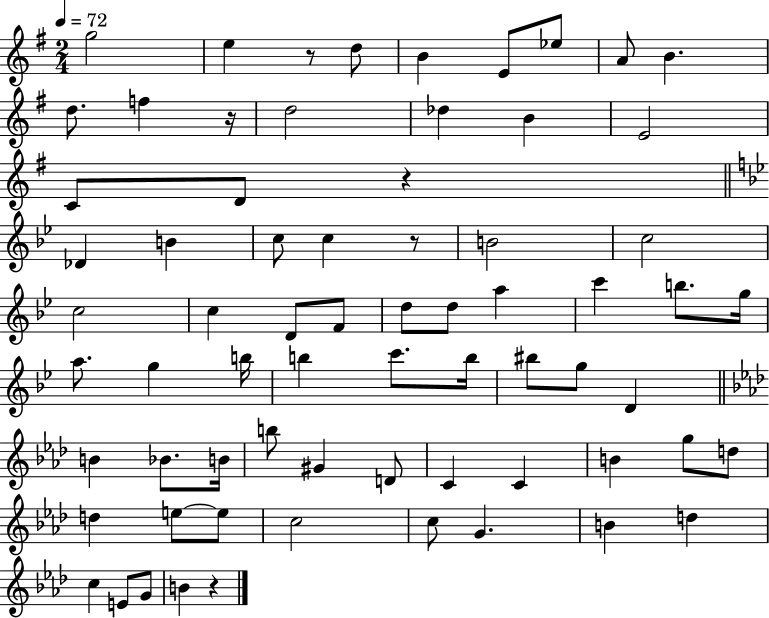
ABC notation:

X:1
T:
M:2/4
L:1/8
Q:1/4=72
K:G
g4 | e2 z d | B2 E _e | A B3 |
d3/2 =f2 z/2 | d4 | _d2 B2 | E4 |
C D z2 ||
K:Bb
_D2 =B2 | c c2 z | =B4 | c4 |
c4 | c2 D F | d d a2 | c'2 =b3/2 g/2 |
a3/2 g2 =b/2 | =b2 c'3/2 =b/2 | ^b g D2 ||
K:Ab
=B2 _B3/2 =B/2 | =b ^G2 =D | C2 C2 | =B2 g =d |
=d2 =e- =e | c4 | c G3 | =B2 =d2 |
c2 =E G | =B2 z2 |]